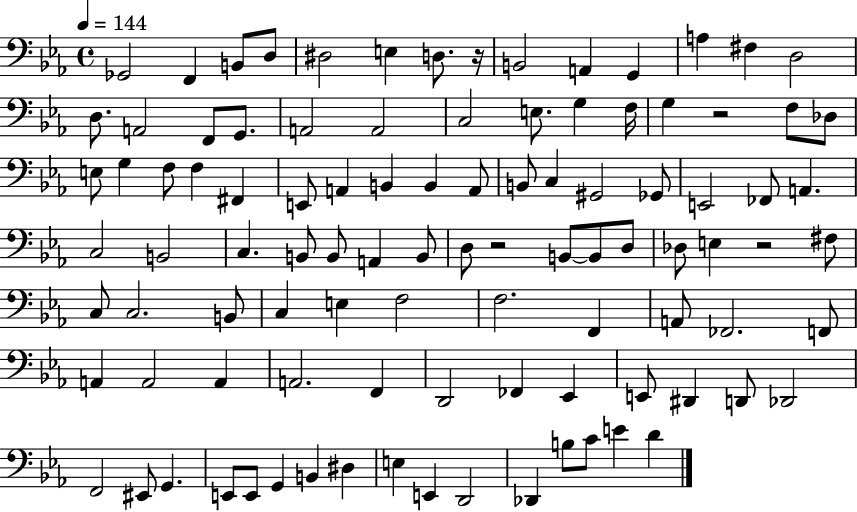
{
  \clef bass
  \time 4/4
  \defaultTimeSignature
  \key ees \major
  \tempo 4 = 144
  ges,2 f,4 b,8 d8 | dis2 e4 d8. r16 | b,2 a,4 g,4 | a4 fis4 d2 | \break d8. a,2 f,8 g,8. | a,2 a,2 | c2 e8. g4 f16 | g4 r2 f8 des8 | \break e8 g4 f8 f4 fis,4 | e,8 a,4 b,4 b,4 a,8 | b,8 c4 gis,2 ges,8 | e,2 fes,8 a,4. | \break c2 b,2 | c4. b,8 b,8 a,4 b,8 | d8 r2 b,8~ b,8 d8 | des8 e4 r2 fis8 | \break c8 c2. b,8 | c4 e4 f2 | f2. f,4 | a,8 fes,2. f,8 | \break a,4 a,2 a,4 | a,2. f,4 | d,2 fes,4 ees,4 | e,8 dis,4 d,8 des,2 | \break f,2 eis,8 g,4. | e,8 e,8 g,4 b,4 dis4 | e4 e,4 d,2 | des,4 b8 c'8 e'4 d'4 | \break \bar "|."
}